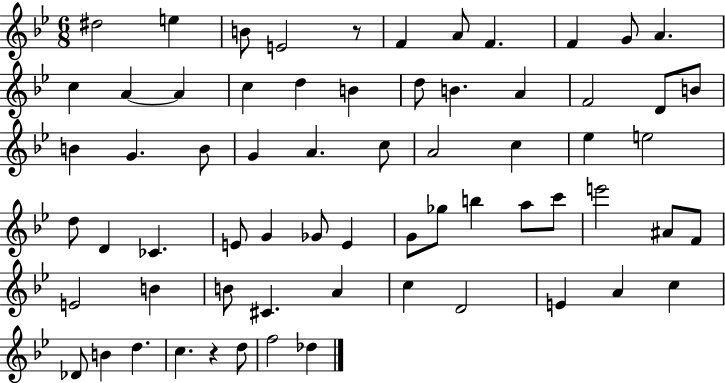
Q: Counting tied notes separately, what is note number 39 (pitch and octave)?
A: E4